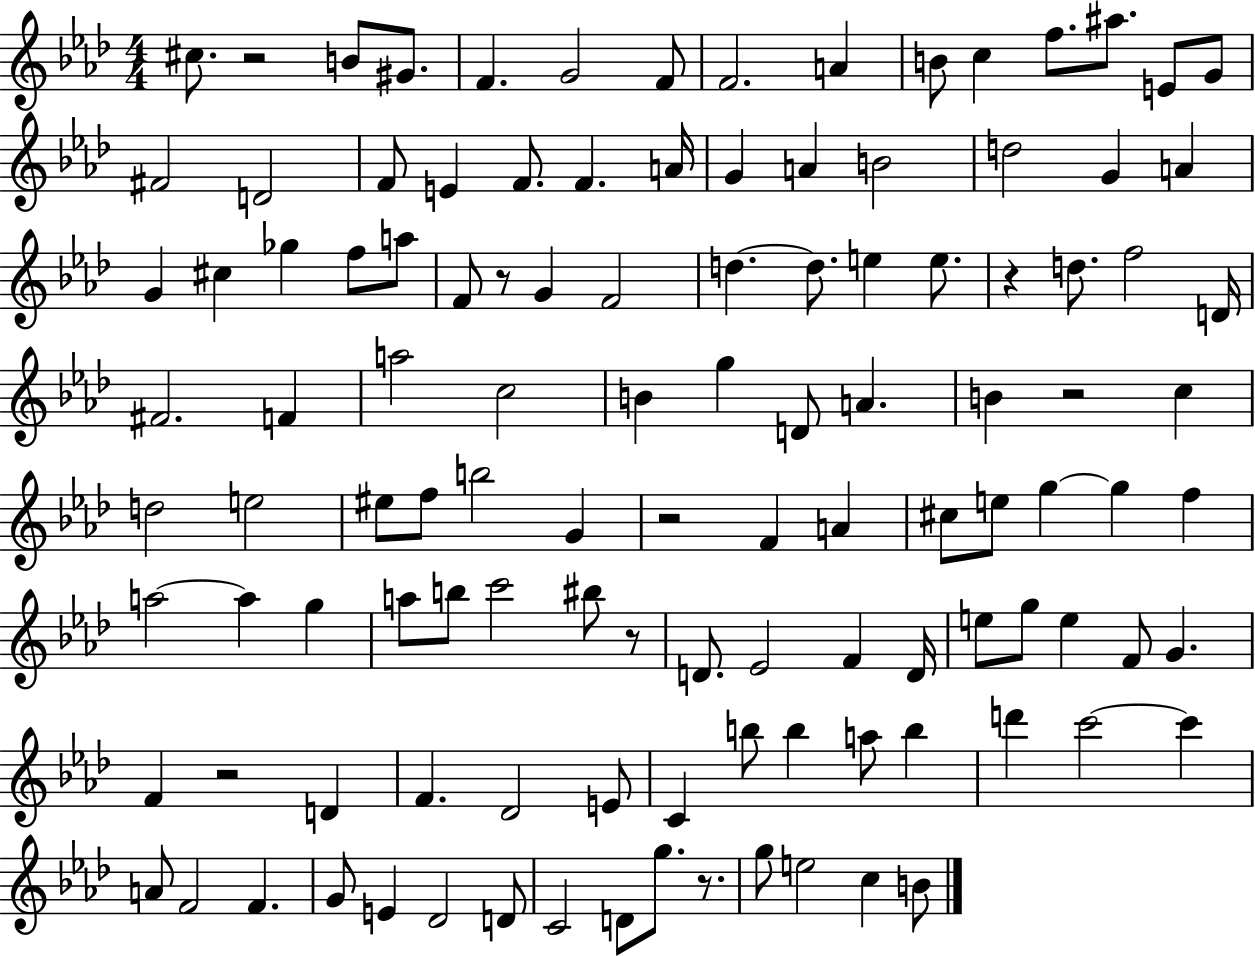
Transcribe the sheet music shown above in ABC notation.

X:1
T:
M:4/4
L:1/8
K:Ab
^c3/2 z4 =B ^G3/2 | F3 G4 F | F6 =A2 | =B c2 f3/2 ^a3/2 =E G |
^F4 =D4 | F =E2 F3/2 F3 =A/2 | G2 =A2 =B4 | =d4 G2 =A2 |
G2 ^c2 _g2 f =a | F z G2 F4 | =d3- =d3/2 =e2 =e3/2 | z2 =d3/2 f4 =D/2 |
^F6 =F2 | =a4 c4 | =B2 g2 =D =A3 | =B2 z4 c2 |
=d4 =e4 | ^e f =b4 G2 | z4 F2 =A2 | ^c =e g2- g2 f2 |
=a4- =a2 g2 | =a =b c'4 ^b z | =D3/2 E4 F2 =D/2 | =e g =e2 F G3 |
F2 z4 =D2 | F3 D4 =E | C2 =b =b2 =a =b2 | =d'2 c'4- c'2 |
=A F4 F3 | G =E2 D4 =D | C4 =D g3/2 z3/2 | g =e4 c2 =B |]